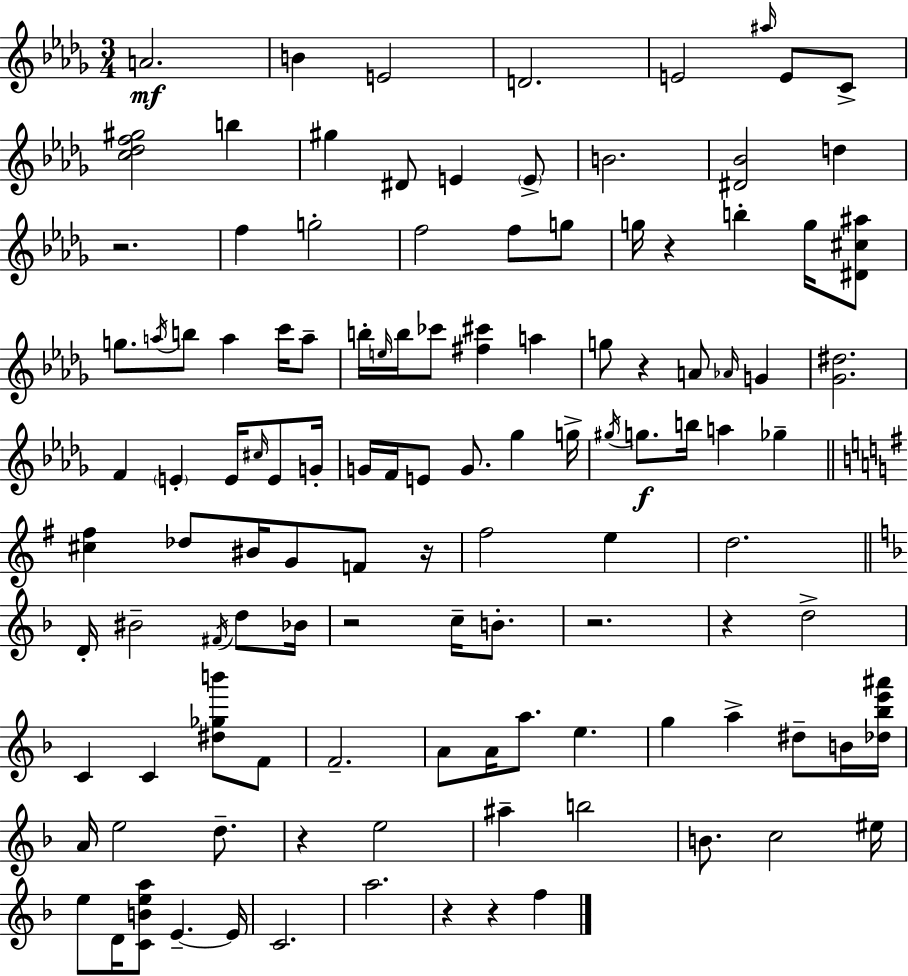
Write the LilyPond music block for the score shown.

{
  \clef treble
  \numericTimeSignature
  \time 3/4
  \key bes \minor
  a'2.\mf | b'4 e'2 | d'2. | e'2 \grace { ais''16 } e'8 c'8-> | \break <c'' des'' f'' gis''>2 b''4 | gis''4 dis'8 e'4 \parenthesize e'8-> | b'2. | <dis' bes'>2 d''4 | \break r2. | f''4 g''2-. | f''2 f''8 g''8 | g''16 r4 b''4-. g''16 <dis' cis'' ais''>8 | \break g''8. \acciaccatura { a''16 } b''8 a''4 c'''16 a''8-- | b''16-. \grace { e''16 } b''16 ces'''8 <fis'' cis'''>4 a''4 | g''8 r4 a'8 \grace { aes'16 } g'4 | <ges' dis''>2. | \break f'4 \parenthesize e'4-. e'16 \grace { cis''16 } e'8 g'16-. | g'16 f'16 e'8 g'8. ges''4 g''16-> | \acciaccatura { gis''16 }\f g''8. b''16 a''4 ges''4-- | \bar "||" \break \key g \major <cis'' fis''>4 des''8 bis'16 g'8 f'8 r16 | fis''2 e''4 | d''2. | \bar "||" \break \key d \minor d'16-. bis'2-- \acciaccatura { fis'16 } d''8 bes'16 | r2 c''16-- b'8.-. | r2. | r4 d''2-> | \break c'4 c'4 <dis'' ges'' b'''>8 f'8 | f'2.-- | a'8 a'16 a''8. e''4. | g''4 a''4-> dis''8-- b'16 <des'' bes'' e''' ais'''>16 | \break a'16 e''2 d''8.-- | r4 e''2 | ais''4-- b''2 | b'8. c''2 eis''16 | \break e''8 d'16 <c' b' e'' a''>8 e'4.--~ e'16 | c'2. | a''2. | r4 r4 f''4 | \break \bar "|."
}